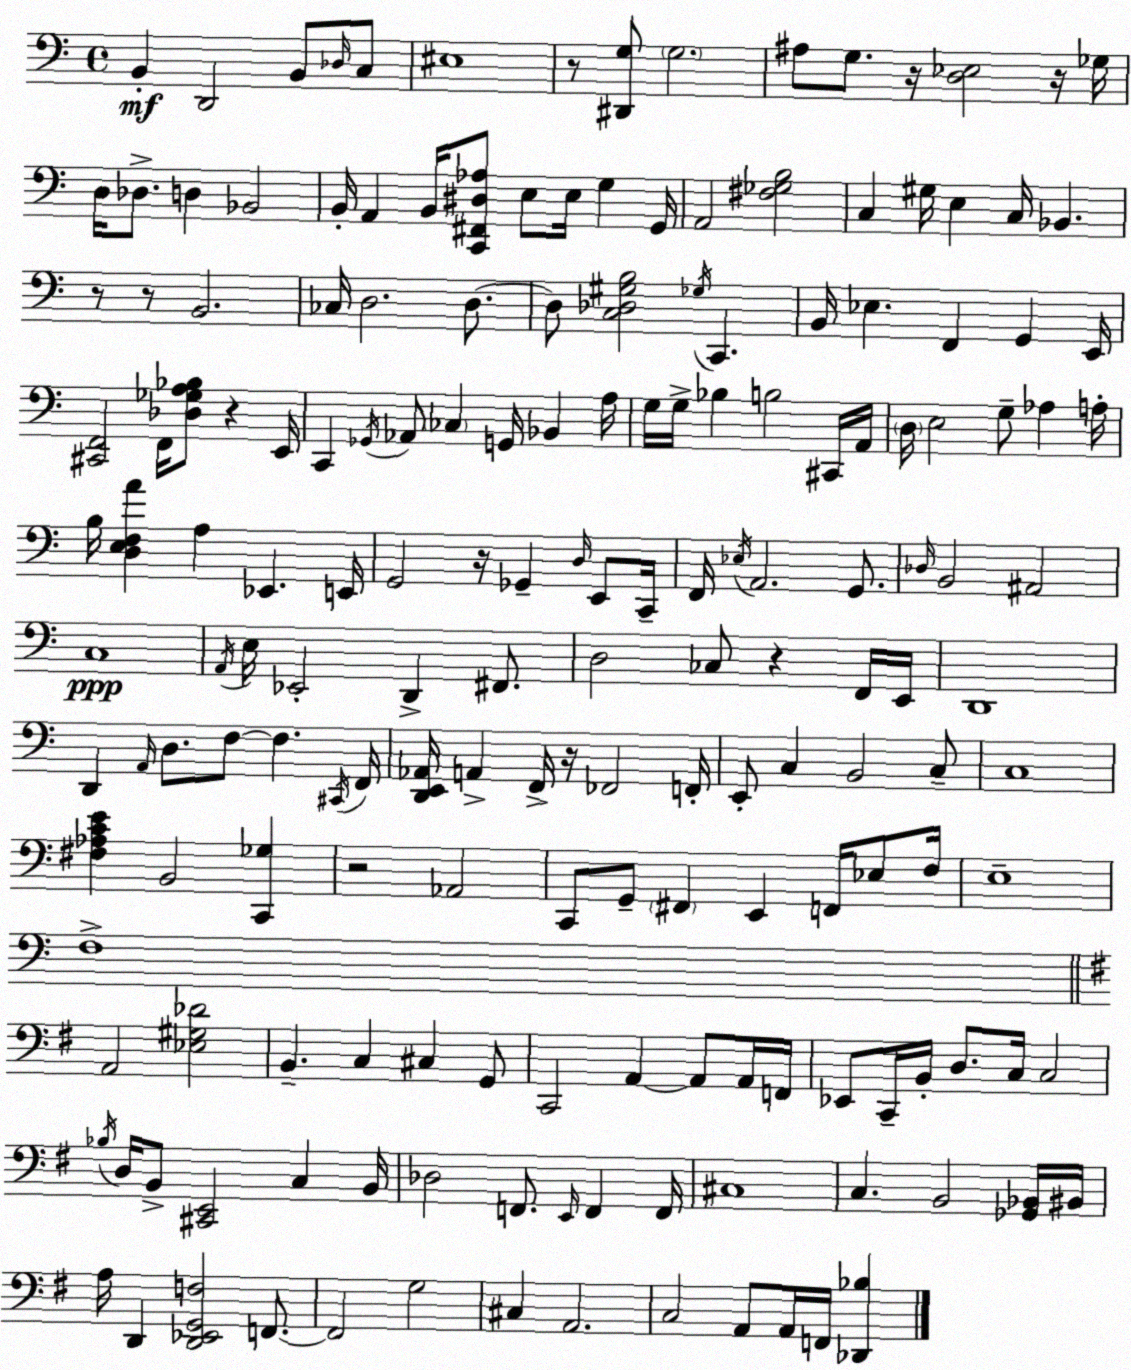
X:1
T:
M:C
L:1/8
K:Am clef=bass
!mf!.B,,2 D,,4 B,, {_D,/2} C, | ^E,8 | z [^D,,G,] G,6 | ^A, G,3/2 z/2 [D,_E,]4 z/2 _G,/2 |
D,/2 !accent!_D,3/2 =D,2 _B,,4 | .B,,/2 A,,2 B,,/2 [C,,^F,,^D,_A,] E, E,/2 G,2 G,,/2 | A,,4 [^F,_G,B,]4 | C,2 ^G,/2 E,2 C,/2 _B,,3 |
z z B,,6 | _C,/2 D,6 D,3/2- | D, [C,_D,^G,B,]4 {/_G,/2} C,,3 | B,,/2 _E,3 F,,2 G,,2 =E,,/2 |
[^C,,F,,]4 F,,/2 [_D,_G,A,_B,] z2 E,,/2 | C,,2 {/_G,,/2} _A,, _C,2 =G,,/2 _B,,2 =A,/2 | G,/2 !accent!G,/2 _B,2 =B,4 ^C,,/2 A,,/2 | D,/2 E,4 !tenuto!G, _A,2 .=A,/2 |
B,/2 [D,E,F,A]2 A,2 _E,,3 =E,,/2 | G,,4 z/2 !tenuto!_G,,2 {D,/2} E,, !tenuto!C,,/2 | F,,/2 {/_E,/2} A,,6 G,,3/2 | {_D,/2} B,,4 ^A,,4 |
!ppp!C,8 | {/A,,/2} E,/2 ._E,,4 !accent!D,,2 ^F,,3/2 | D,4 _C, z2 F,,/2 E,,/2 | D,,8 |
D,,2 {A,,/2} D,3/2 F,- F,3 {/^C,,/2} F,,/2 | [D,,E,,_A,,]/2 !accent!=A,,2 !accent!F,,/2 z/2 _F,,4 .=F,,/2 | .E,, C,2 B,,4 !tenuto!C, | C,8 |
[^F,_A,CE]2 B,,4 [C,,_G,]2 | z4 _A,,4 | C,, !tenuto!G,, ^F,,2 E,,2 =F,,/2 _E, =F,/2 | !tenuto!E,8 |
!accent!F,8 ||
K:G clef=bass
A,,4 [_E,^G,_D]4 | !tenuto!B,,3 C,2 ^C,2 G,, | C,,4 A,,2- A,, A,,/2 =F,,/2 | _E,, !tenuto!C,,/2 .B,,/2 D,3/2 C,/2 C,4 |
{/_B,/2} D,/2 !accent!=B,, [^C,,E,,]4 =C,2 =B,,/2 | _D,4 =F,,3/2 {E,,/2} =F,,2 =F,,/2 | ^C,8 | C,3 B,,4 [_G,,_B,,]/2 ^B,,/2 |
A,/2 D,,2 [D,,_E,,G,,=F,]4 =F,,3/2- | =F,,4 G,4 | ^C,2 A,,6 | C,4 A,, A,,/2 =F,,/2 [_D,,_B,]2 |]